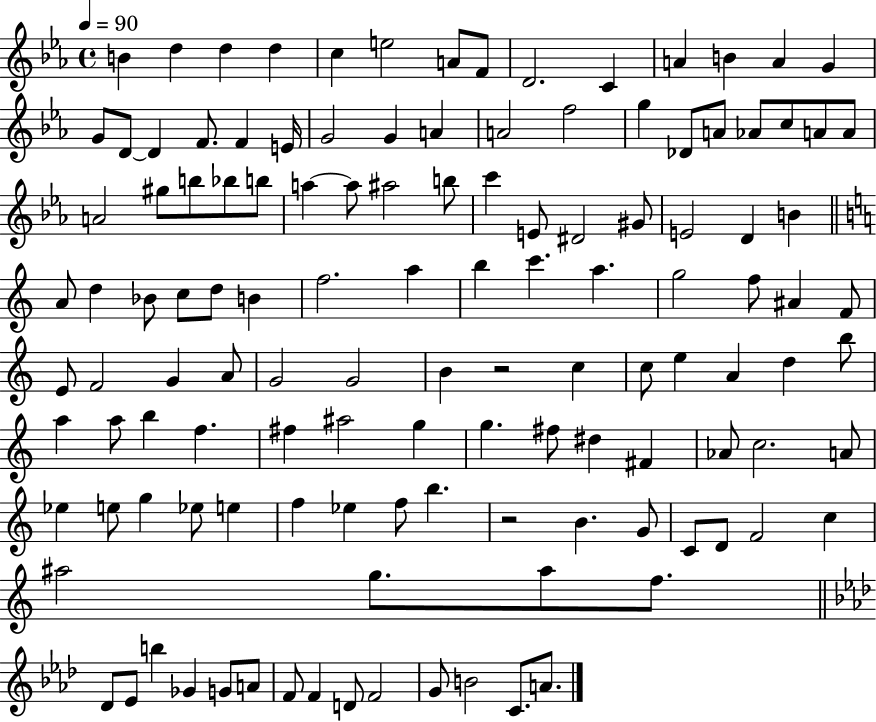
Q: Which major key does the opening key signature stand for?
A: Eb major